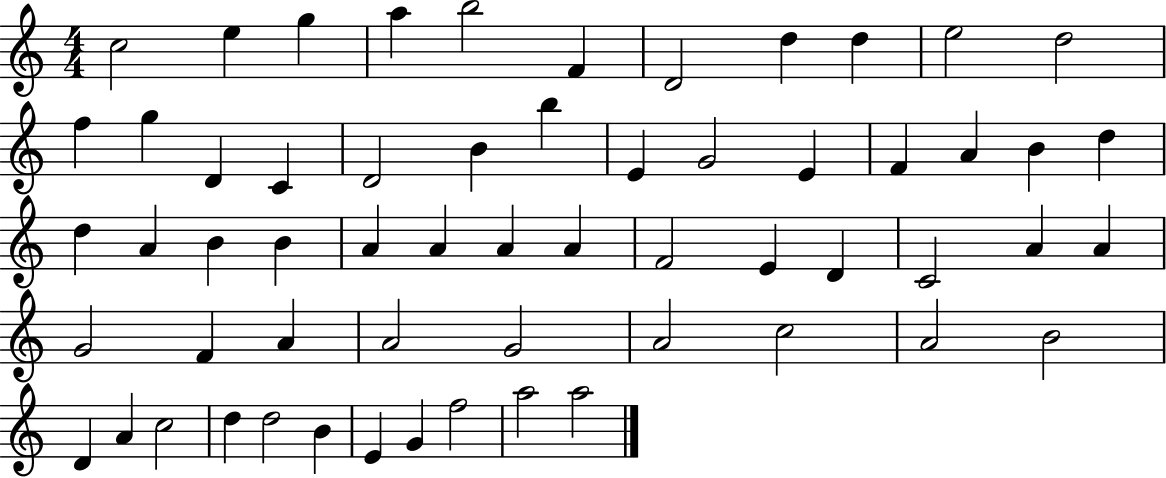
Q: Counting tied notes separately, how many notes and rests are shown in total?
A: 59